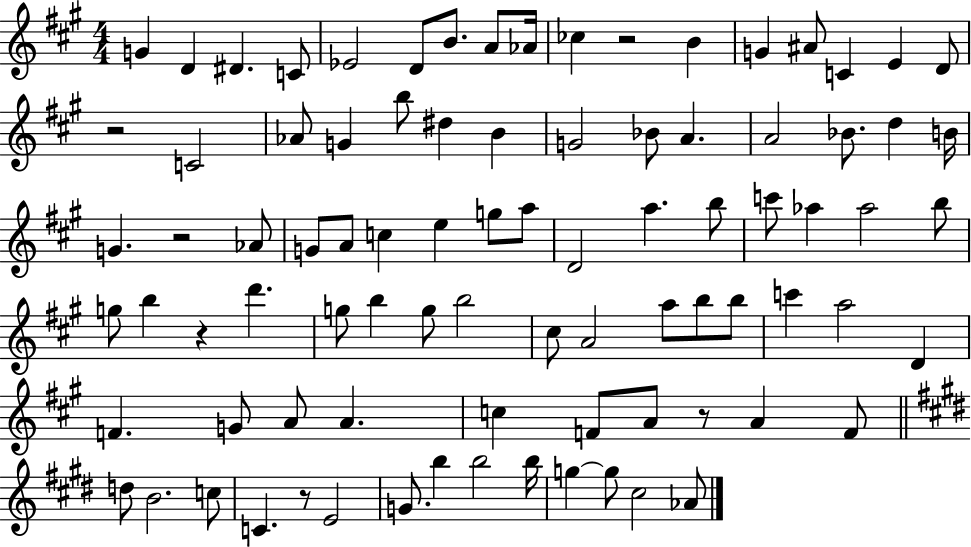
G4/q D4/q D#4/q. C4/e Eb4/h D4/e B4/e. A4/e Ab4/s Cb5/q R/h B4/q G4/q A#4/e C4/q E4/q D4/e R/h C4/h Ab4/e G4/q B5/e D#5/q B4/q G4/h Bb4/e A4/q. A4/h Bb4/e. D5/q B4/s G4/q. R/h Ab4/e G4/e A4/e C5/q E5/q G5/e A5/e D4/h A5/q. B5/e C6/e Ab5/q Ab5/h B5/e G5/e B5/q R/q D6/q. G5/e B5/q G5/e B5/h C#5/e A4/h A5/e B5/e B5/e C6/q A5/h D4/q F4/q. G4/e A4/e A4/q. C5/q F4/e A4/e R/e A4/q F4/e D5/e B4/h. C5/e C4/q. R/e E4/h G4/e. B5/q B5/h B5/s G5/q G5/e C#5/h Ab4/e